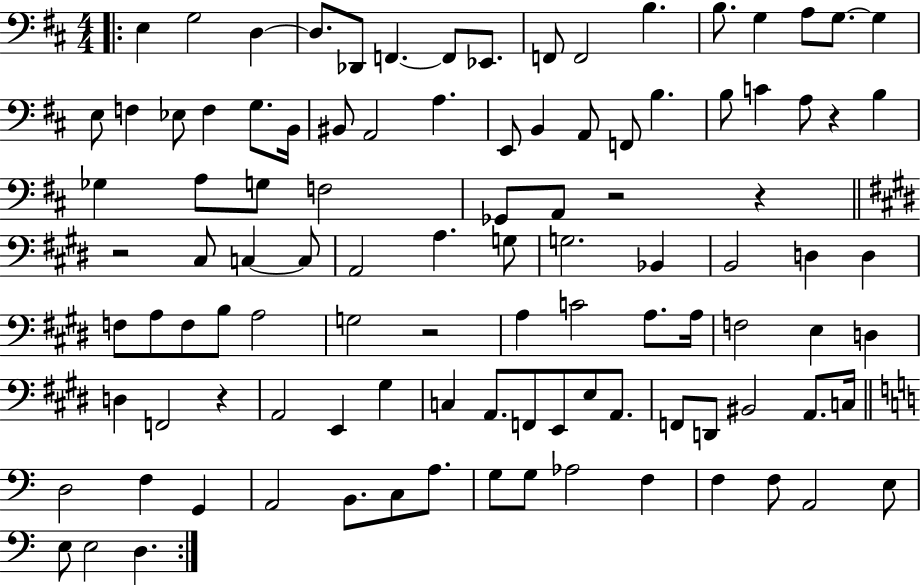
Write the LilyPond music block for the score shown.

{
  \clef bass
  \numericTimeSignature
  \time 4/4
  \key d \major
  \repeat volta 2 { \bar ".|:" e4 g2 d4~ | d8. des,8 f,4.~ f,8 ees,8. | f,8 f,2 b4. | b8. g4 a8 g8.~ g4 | \break e8 f4 ees8 f4 g8. b,16 | bis,8 a,2 a4. | e,8 b,4 a,8 f,8 b4. | b8 c'4 a8 r4 b4 | \break ges4 a8 g8 f2 | ges,8 a,8 r2 r4 | \bar "||" \break \key e \major r2 cis8 c4~ c8 | a,2 a4. g8 | g2. bes,4 | b,2 d4 d4 | \break f8 a8 f8 b8 a2 | g2 r2 | a4 c'2 a8. a16 | f2 e4 d4 | \break d4 f,2 r4 | a,2 e,4 gis4 | c4 a,8. f,8 e,8 e8 a,8. | f,8 d,8 bis,2 a,8. c16 | \break \bar "||" \break \key c \major d2 f4 g,4 | a,2 b,8. c8 a8. | g8 g8 aes2 f4 | f4 f8 a,2 e8 | \break e8 e2 d4. | }
}